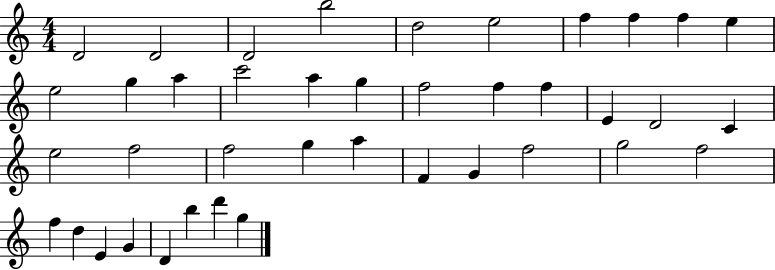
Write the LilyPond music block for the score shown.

{
  \clef treble
  \numericTimeSignature
  \time 4/4
  \key c \major
  d'2 d'2 | d'2 b''2 | d''2 e''2 | f''4 f''4 f''4 e''4 | \break e''2 g''4 a''4 | c'''2 a''4 g''4 | f''2 f''4 f''4 | e'4 d'2 c'4 | \break e''2 f''2 | f''2 g''4 a''4 | f'4 g'4 f''2 | g''2 f''2 | \break f''4 d''4 e'4 g'4 | d'4 b''4 d'''4 g''4 | \bar "|."
}